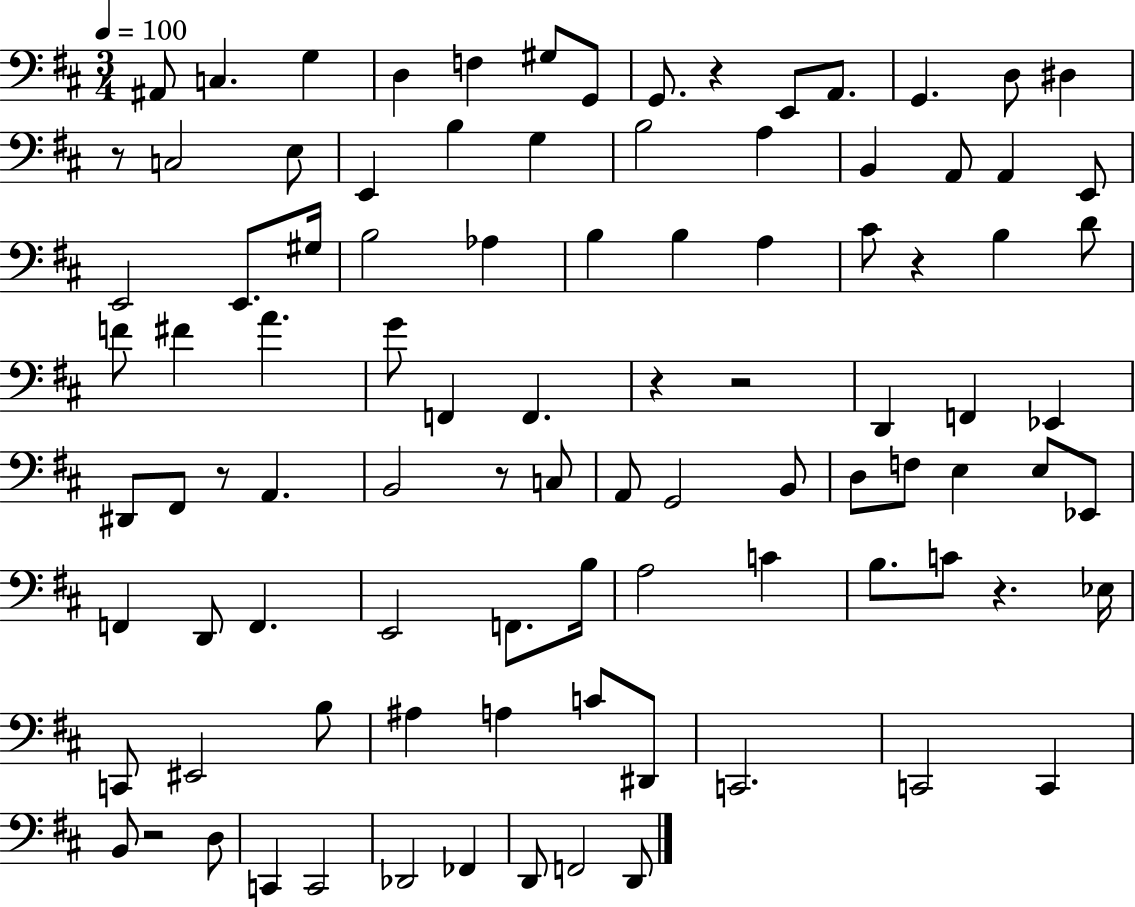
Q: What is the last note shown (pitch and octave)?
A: D2